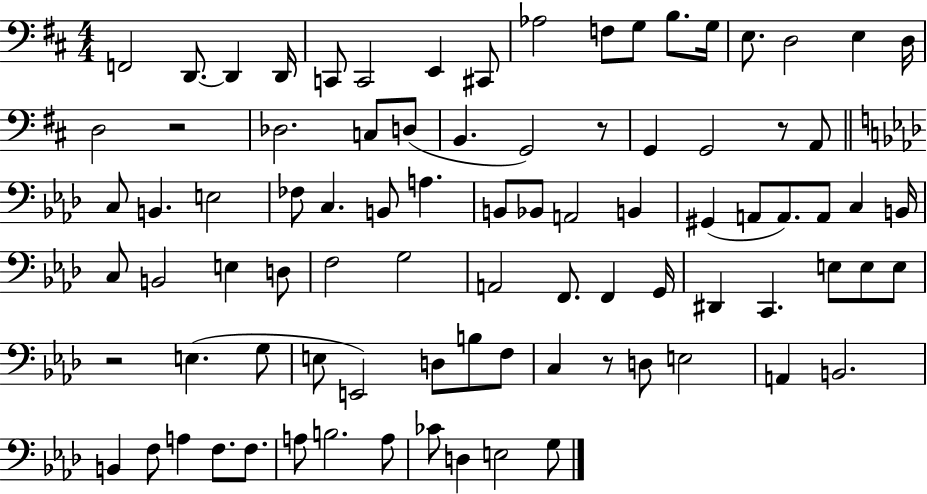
X:1
T:
M:4/4
L:1/8
K:D clef=bass
=F,,4 D,,3/2- D,,2 D,,/2 | =C,, =C,,4 E,,2 ^C,, | _A,4 =F, G, B,3/2 G,/2 | E,3/2 D,4 E,2 D,/2 |
D,4 z4 | _D,6 =C, (=D, | B,,3 G,,4) z | G,,2 G,,4 z A,, ||
K:Ab clef=bass
C, =B,,3 =E,4 | _F, C,3 =B,, =A,3 | =B,, _B,, =A,,4 =B,,2 | (^G,,2 =A,, =A,,3/2) =A,, C,2 =B,,/2 |
C, =B,,4 =E,2 =D, | F,4 G,4 | =A,,4 F,,3/2 F,,2 G,,/2 | ^D,,2 C,,3 =E, =E, =E, |
z4 (=E,3 G, | =E, =E,,4) =D, =B, F, | C,2 z =D, =E,4 | =A,,2 =B,,6 |
=B,,2 F, =A,2 F,3/2 F,3/2 | =A, =B,6 =A, | _C =D,2 =E,4 G, |]